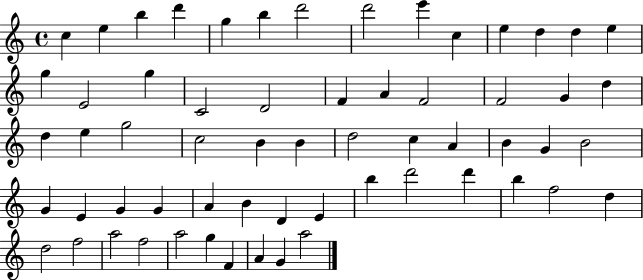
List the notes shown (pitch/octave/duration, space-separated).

C5/q E5/q B5/q D6/q G5/q B5/q D6/h D6/h E6/q C5/q E5/q D5/q D5/q E5/q G5/q E4/h G5/q C4/h D4/h F4/q A4/q F4/h F4/h G4/q D5/q D5/q E5/q G5/h C5/h B4/q B4/q D5/h C5/q A4/q B4/q G4/q B4/h G4/q E4/q G4/q G4/q A4/q B4/q D4/q E4/q B5/q D6/h D6/q B5/q F5/h D5/q D5/h F5/h A5/h F5/h A5/h G5/q F4/q A4/q G4/q A5/h